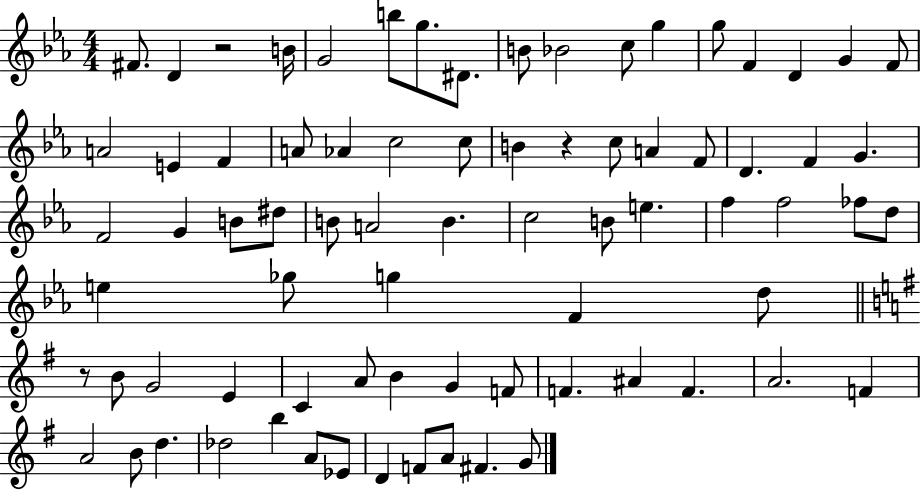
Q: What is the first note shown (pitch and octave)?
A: F#4